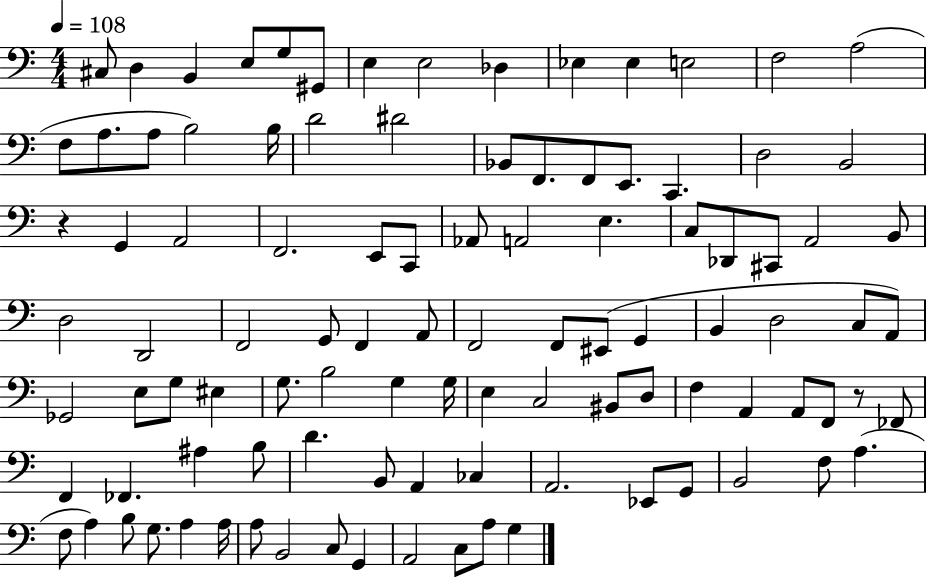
C#3/e D3/q B2/q E3/e G3/e G#2/e E3/q E3/h Db3/q Eb3/q Eb3/q E3/h F3/h A3/h F3/e A3/e. A3/e B3/h B3/s D4/h D#4/h Bb2/e F2/e. F2/e E2/e. C2/q. D3/h B2/h R/q G2/q A2/h F2/h. E2/e C2/e Ab2/e A2/h E3/q. C3/e Db2/e C#2/e A2/h B2/e D3/h D2/h F2/h G2/e F2/q A2/e F2/h F2/e E#2/e G2/q B2/q D3/h C3/e A2/e Gb2/h E3/e G3/e E#3/q G3/e. B3/h G3/q G3/s E3/q C3/h B#2/e D3/e F3/q A2/q A2/e F2/e R/e Fb2/e F2/q Fb2/q. A#3/q B3/e D4/q. B2/e A2/q Cb3/q A2/h. Eb2/e G2/e B2/h F3/e A3/q. F3/e A3/q B3/e G3/e. A3/q A3/s A3/e B2/h C3/e G2/q A2/h C3/e A3/e G3/q